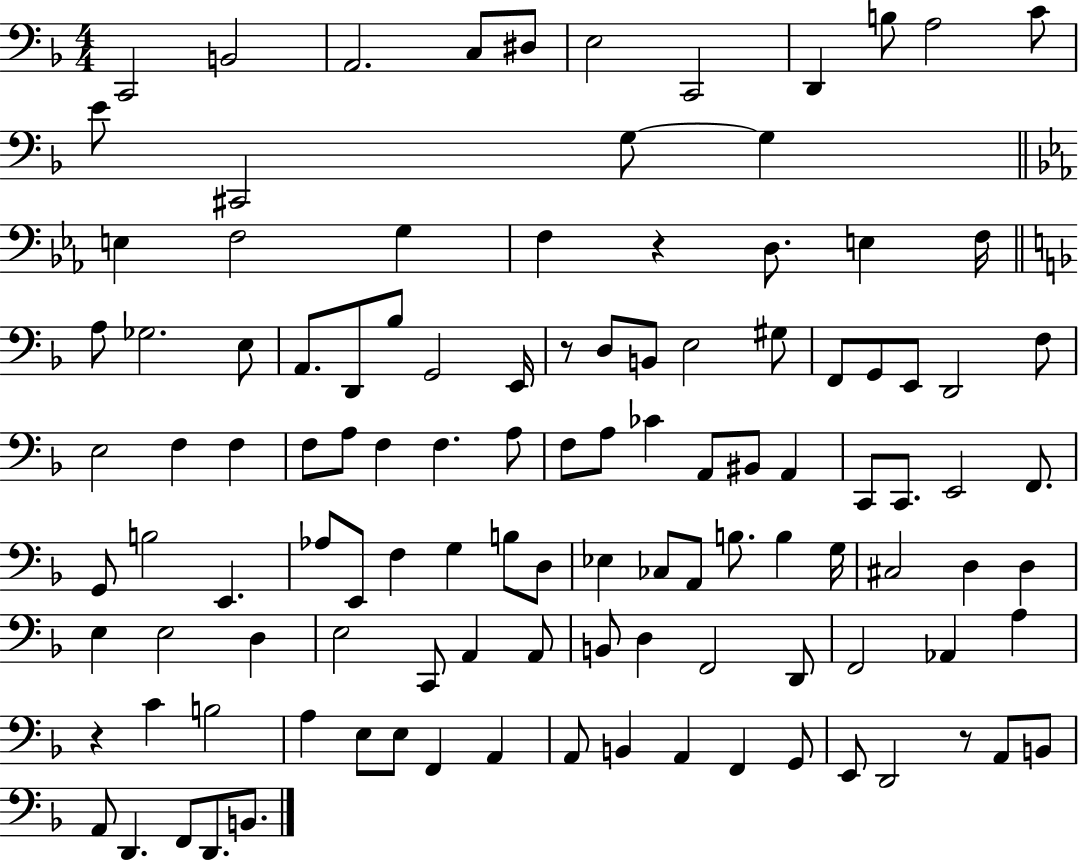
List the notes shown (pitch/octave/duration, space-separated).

C2/h B2/h A2/h. C3/e D#3/e E3/h C2/h D2/q B3/e A3/h C4/e E4/e C#2/h G3/e G3/q E3/q F3/h G3/q F3/q R/q D3/e. E3/q F3/s A3/e Gb3/h. E3/e A2/e. D2/e Bb3/e G2/h E2/s R/e D3/e B2/e E3/h G#3/e F2/e G2/e E2/e D2/h F3/e E3/h F3/q F3/q F3/e A3/e F3/q F3/q. A3/e F3/e A3/e Cb4/q A2/e B#2/e A2/q C2/e C2/e. E2/h F2/e. G2/e B3/h E2/q. Ab3/e E2/e F3/q G3/q B3/e D3/e Eb3/q Cb3/e A2/e B3/e. B3/q G3/s C#3/h D3/q D3/q E3/q E3/h D3/q E3/h C2/e A2/q A2/e B2/e D3/q F2/h D2/e F2/h Ab2/q A3/q R/q C4/q B3/h A3/q E3/e E3/e F2/q A2/q A2/e B2/q A2/q F2/q G2/e E2/e D2/h R/e A2/e B2/e A2/e D2/q. F2/e D2/e. B2/e.